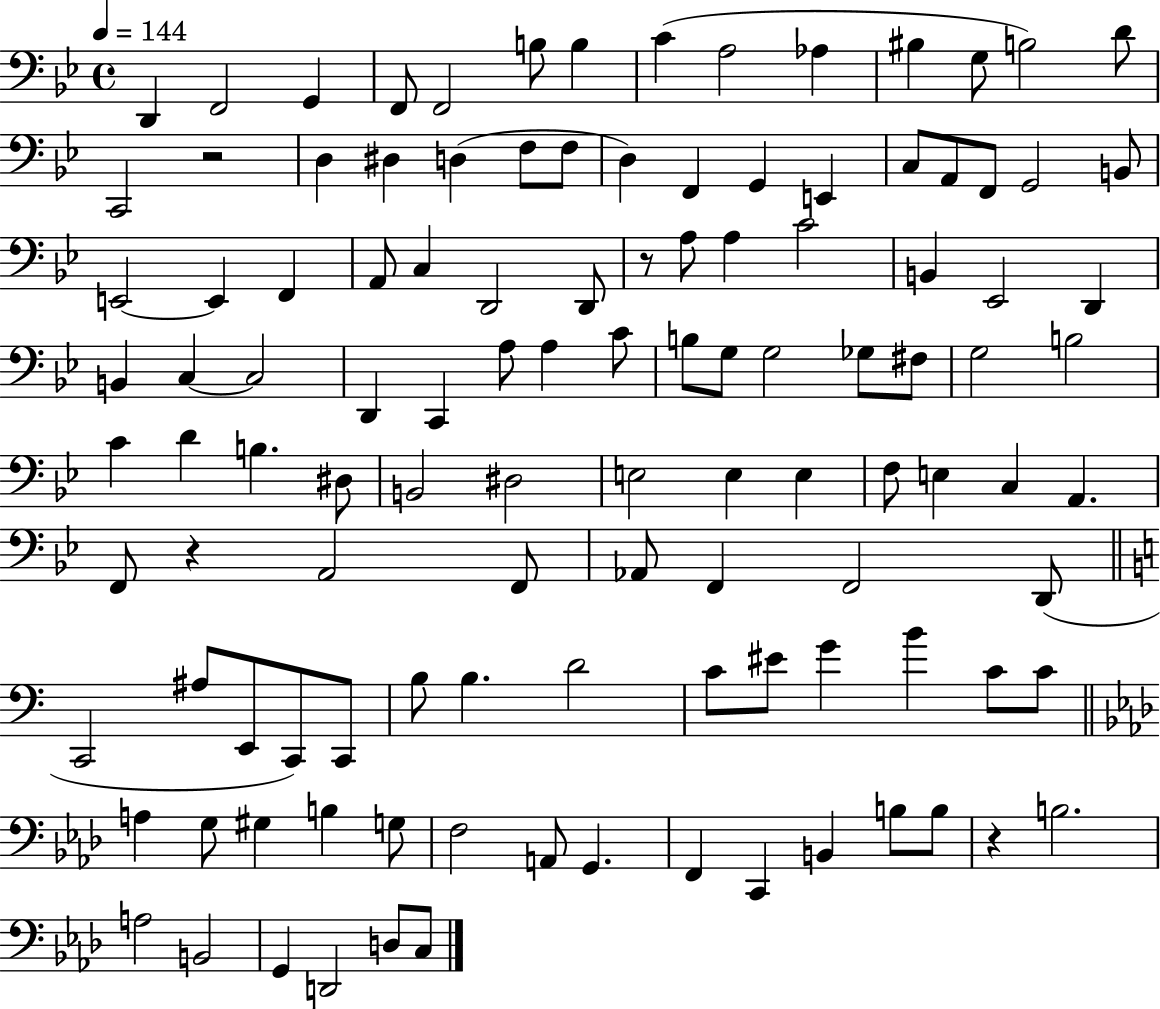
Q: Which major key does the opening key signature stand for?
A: Bb major